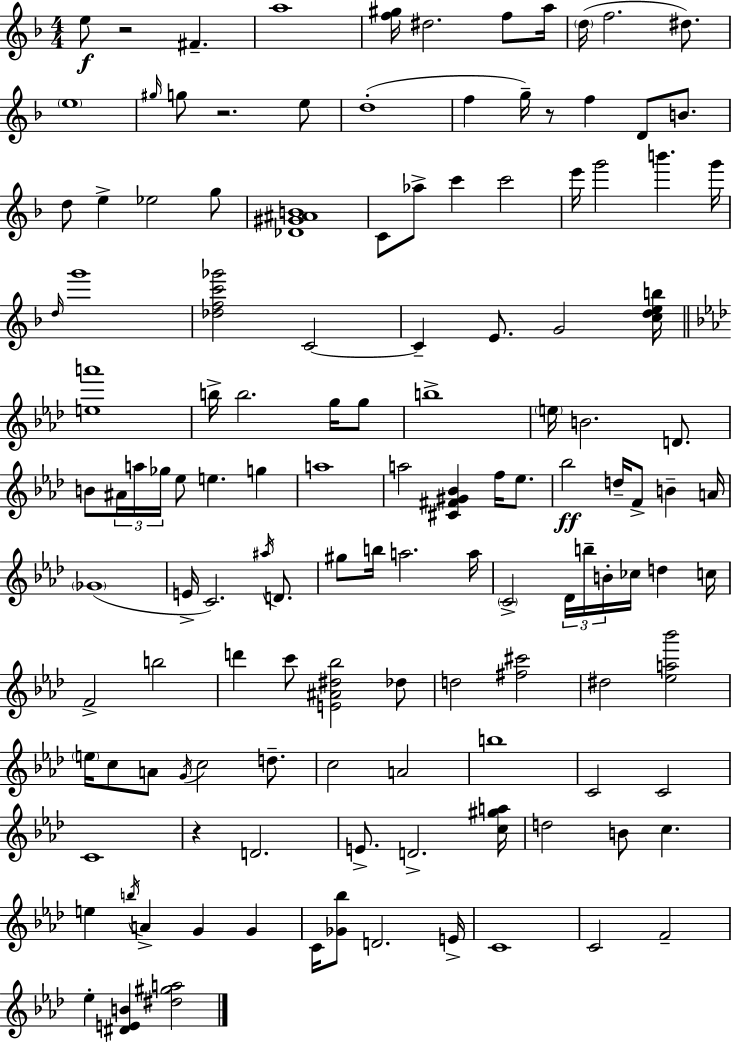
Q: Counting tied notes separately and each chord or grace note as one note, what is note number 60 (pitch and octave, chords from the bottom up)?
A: [C#4,F#4,G#4,Bb4]